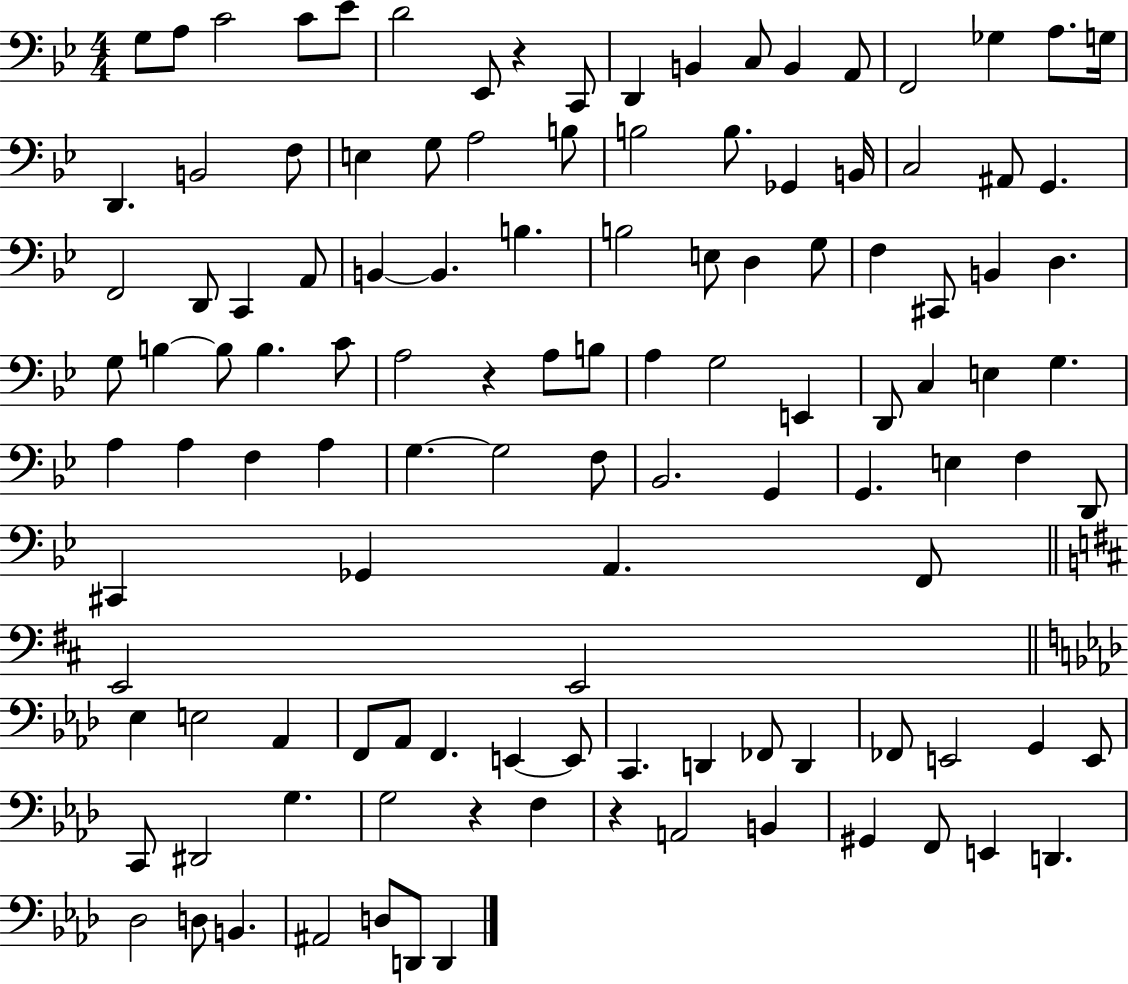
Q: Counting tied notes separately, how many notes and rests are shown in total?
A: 118